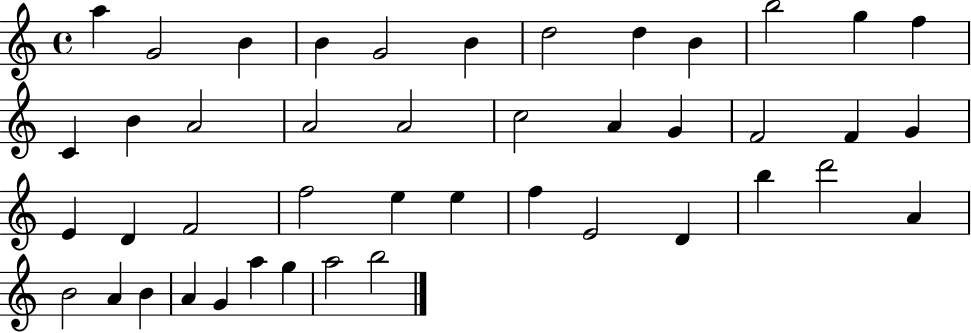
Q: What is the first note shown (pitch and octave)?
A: A5